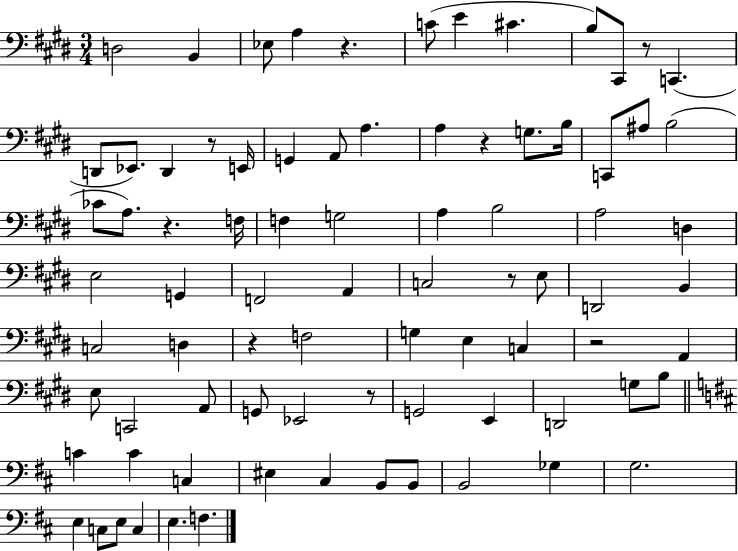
D3/h B2/q Eb3/e A3/q R/q. C4/e E4/q C#4/q. B3/e C#2/e R/e C2/q. D2/e Eb2/e. D2/q R/e E2/s G2/q A2/e A3/q. A3/q R/q G3/e. B3/s C2/e A#3/e B3/h Cb4/e A3/e. R/q. F3/s F3/q G3/h A3/q B3/h A3/h D3/q E3/h G2/q F2/h A2/q C3/h R/e E3/e D2/h B2/q C3/h D3/q R/q F3/h G3/q E3/q C3/q R/h A2/q E3/e C2/h A2/e G2/e Eb2/h R/e G2/h E2/q D2/h G3/e B3/e C4/q C4/q C3/q E#3/q C#3/q B2/e B2/e B2/h Gb3/q G3/h. E3/q C3/e E3/e C3/q E3/q. F3/q.